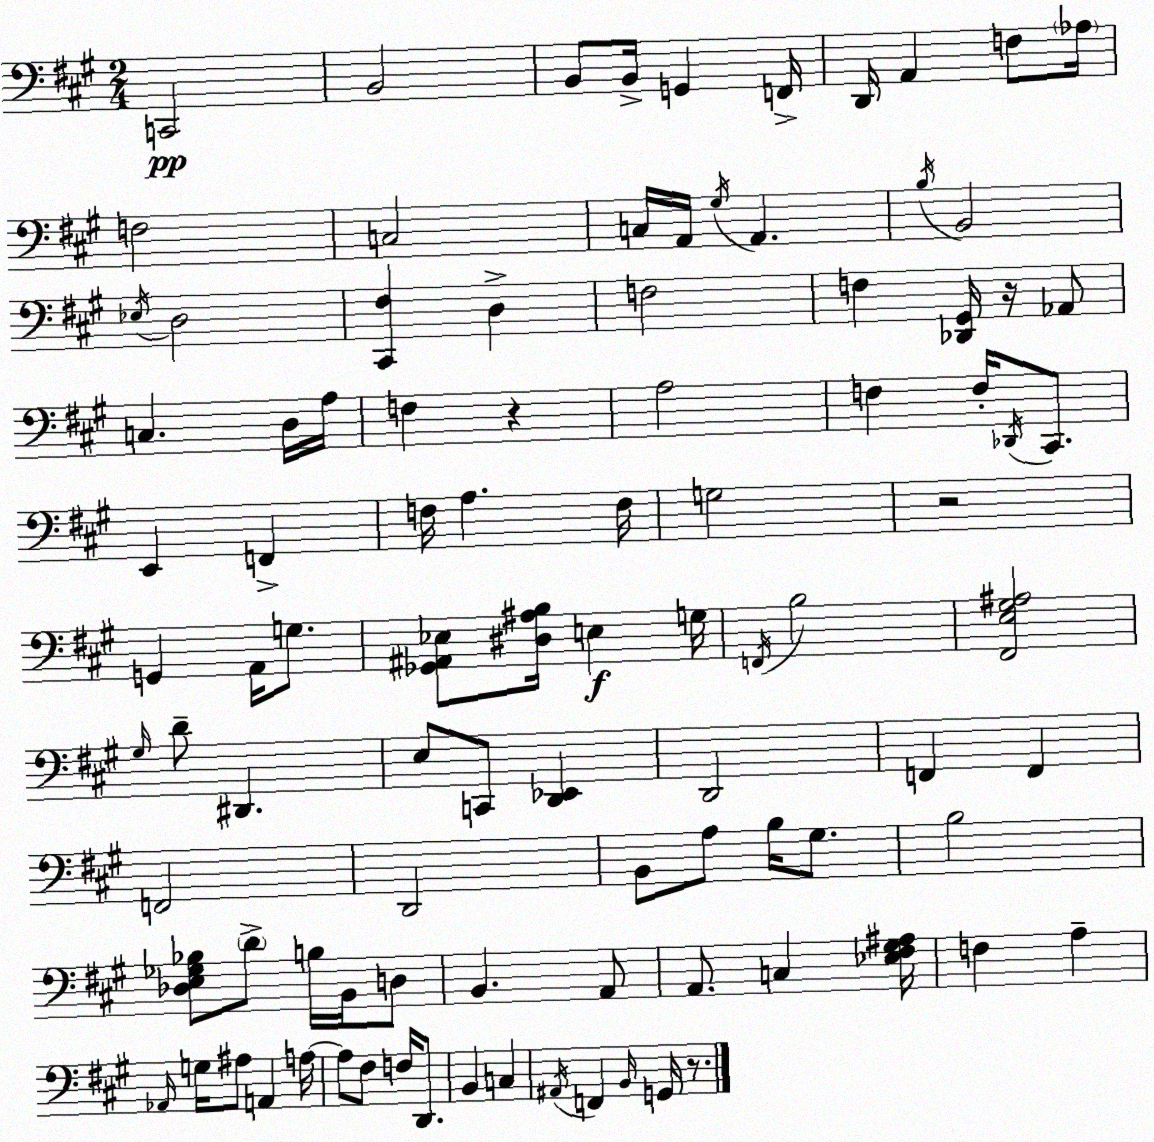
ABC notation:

X:1
T:
M:2/4
L:1/8
K:A clef=bass
!pp!=C,,4 | B,,4 | B,, !accent!B,,/2 =G,,2 !accent!=F,,/2 | D,,/2 A,,2 =F, _A,/2 |
=F,4 | =C,4 | =C,/2 A,,/2 {/G,/2} A,,3 | {/B,/2} B,,4 |
{/_E,/2} D,4 | [C,,F,]2 !accent!D,2 | =F,4 | =F,2 [_D,,G,,]/2 z/2 _A,, |
=C,3 D,/2 A,/2 | =F,2 z2 | A,4 | =F,2 .=F,/2 {/_D,,/2} C,,3/2 |
E,,2 !accent!=F,,2 | =F,/2 A,3 =F,/2 | =G,4 | z4 |
=G,,2 A,,/2 =G,3/2 | [_G,,^A,,_E,] [^D,^A,B,]/2 !f!=E,2 =G,/2 | {/=F,,/2} B,4 | [F,,E,G,^A,]4 |
{G,/2} !tenuto!D ^D,,3 | E, =C,, [D,,_E,,]2 | D,,4 | =F,,2 =F,,2 |
=F,,4 | D,,4 | B,, A, B,/2 G,3/2 | B,4 |
[_D,E,_G,_B,] !accent!=D =B,/2 =B,,/2 =D, | B,,3 A,, | A,,3/2 =C,2 [_E,F,G,^A,]/2 | =F,2 !tenuto!A,2 |
{_A,,/2} =G,/2 ^A, =A,,2 =A,/2- | A, F, =F,/2 D,,3/2 | B,,2 =C,2 | {/^A,,/2} =F,,2 {B,,/2} =G,,/2 z3/2 |]